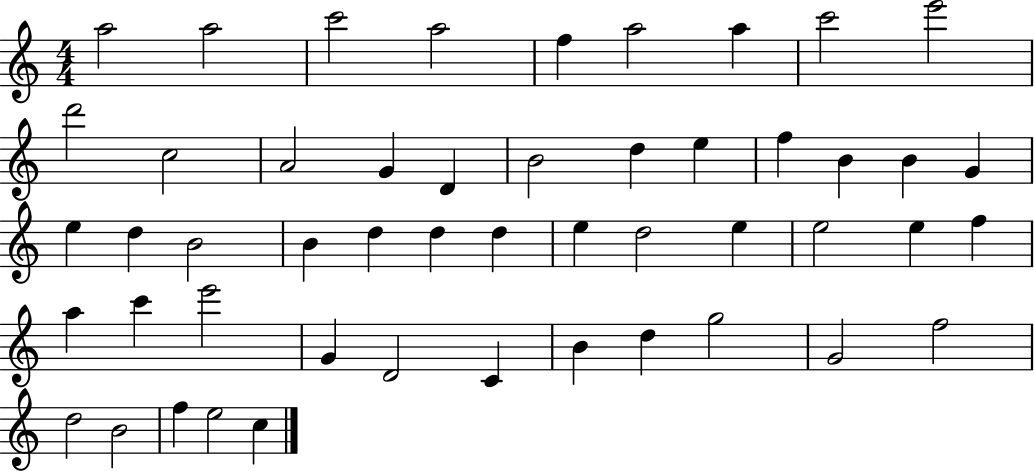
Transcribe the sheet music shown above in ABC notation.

X:1
T:
M:4/4
L:1/8
K:C
a4 a4 | c'4 a4 | f2 a4 a2 | c'4 e'4 |
d'4 c4 | A4 G2 D2 | B4 d2 e2 | f2 B2 B2 G2 |
e2 d2 B4 | B2 d2 d2 d2 | e2 d4 e2 | e4 e2 f2 |
a2 c'2 e'4 | G2 D4 C2 | B2 d2 g4 | G4 f4 |
d4 B4 | f2 e4 c2 |]